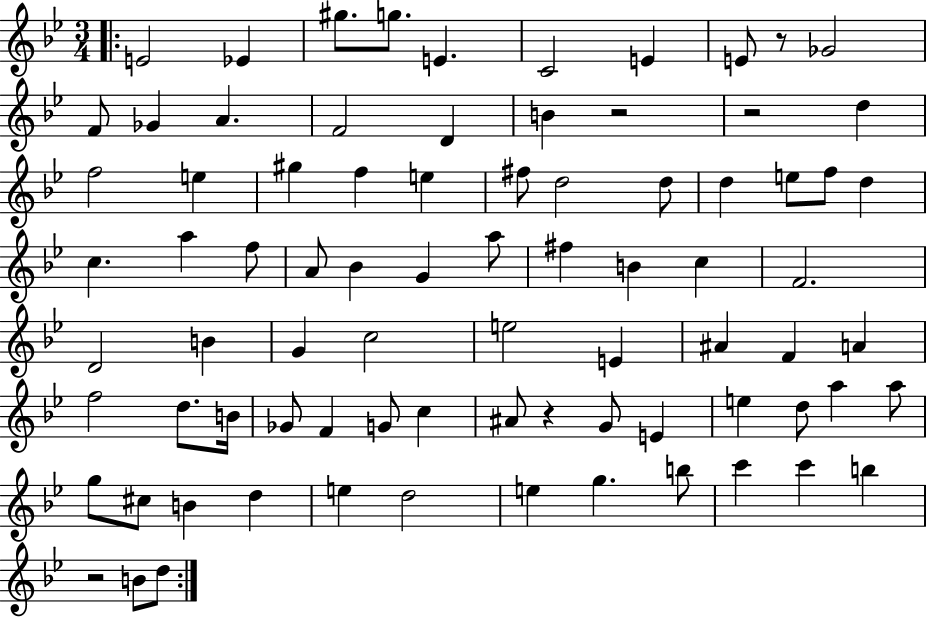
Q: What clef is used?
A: treble